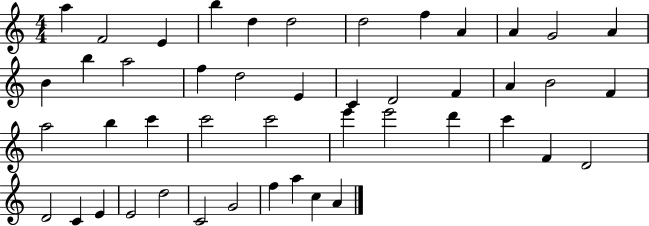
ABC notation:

X:1
T:
M:4/4
L:1/8
K:C
a2 F4 E2 | b2 d2 d4 | d4 f2 A2 | A2 G4 A2 |
B2 b2 a4 | f2 d4 E2 | C2 D4 F2 | A2 B4 F2 |
a4 b2 c'2 | c'4 c'4 | e'2 e'4 d'2 | c'2 F2 D4 |
D4 C2 E2 | E4 d4 | C4 G4 | f2 a2 c2 A2 |]